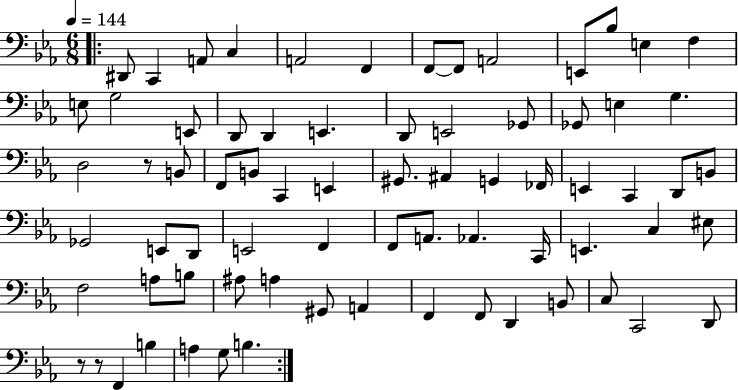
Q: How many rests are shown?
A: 3